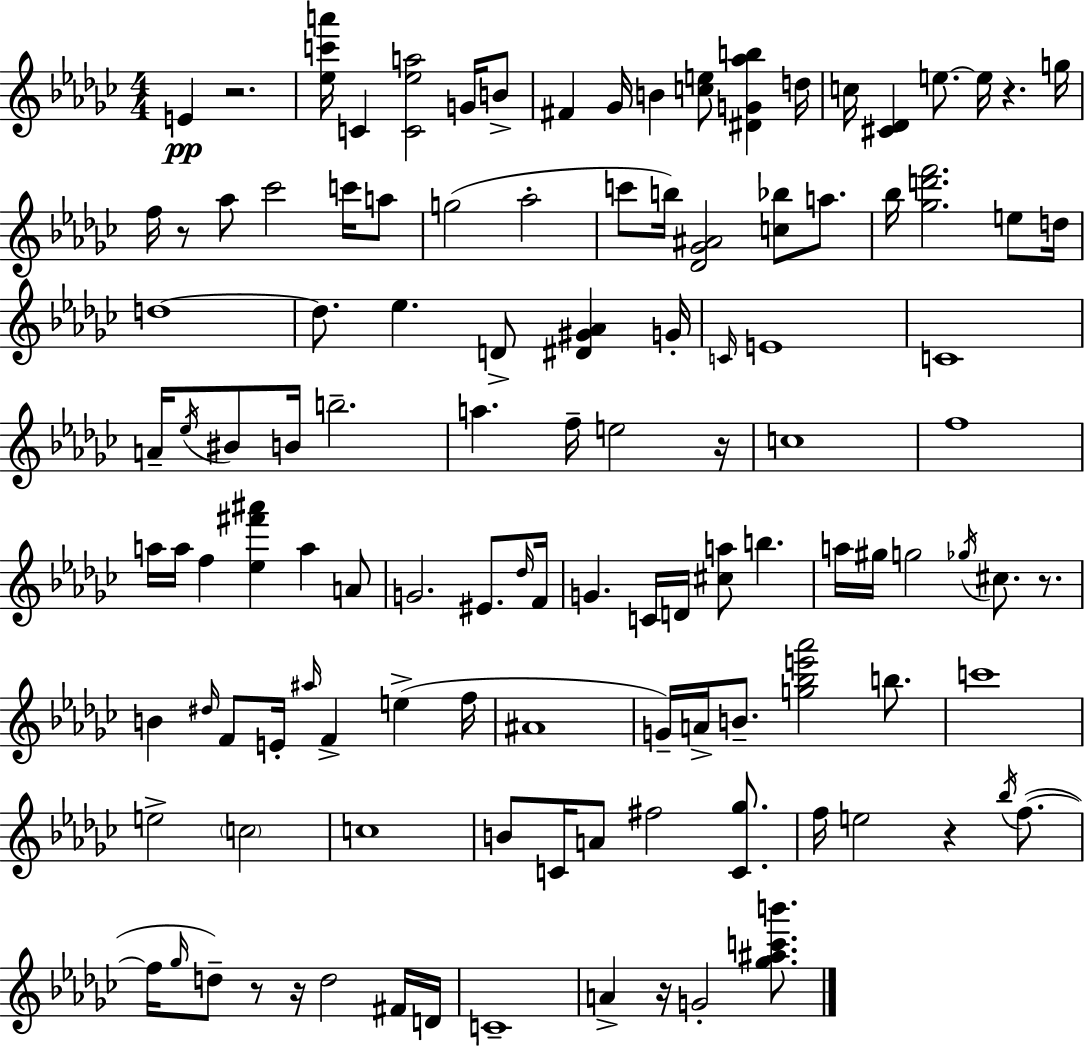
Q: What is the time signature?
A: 4/4